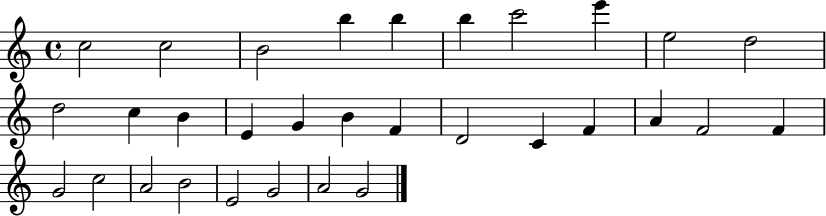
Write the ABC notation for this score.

X:1
T:
M:C
L:1/8
K:C
c4 c4 | B4 b2 b2 | b2 c'4 e'2 | e4 d4 |
d4 c2 B2 | E2 G2 B2 F2 | D4 C2 F2 | A2 F4 F2 |
G4 c4 | A4 B4 | E4 G4 | A4 G4 |]